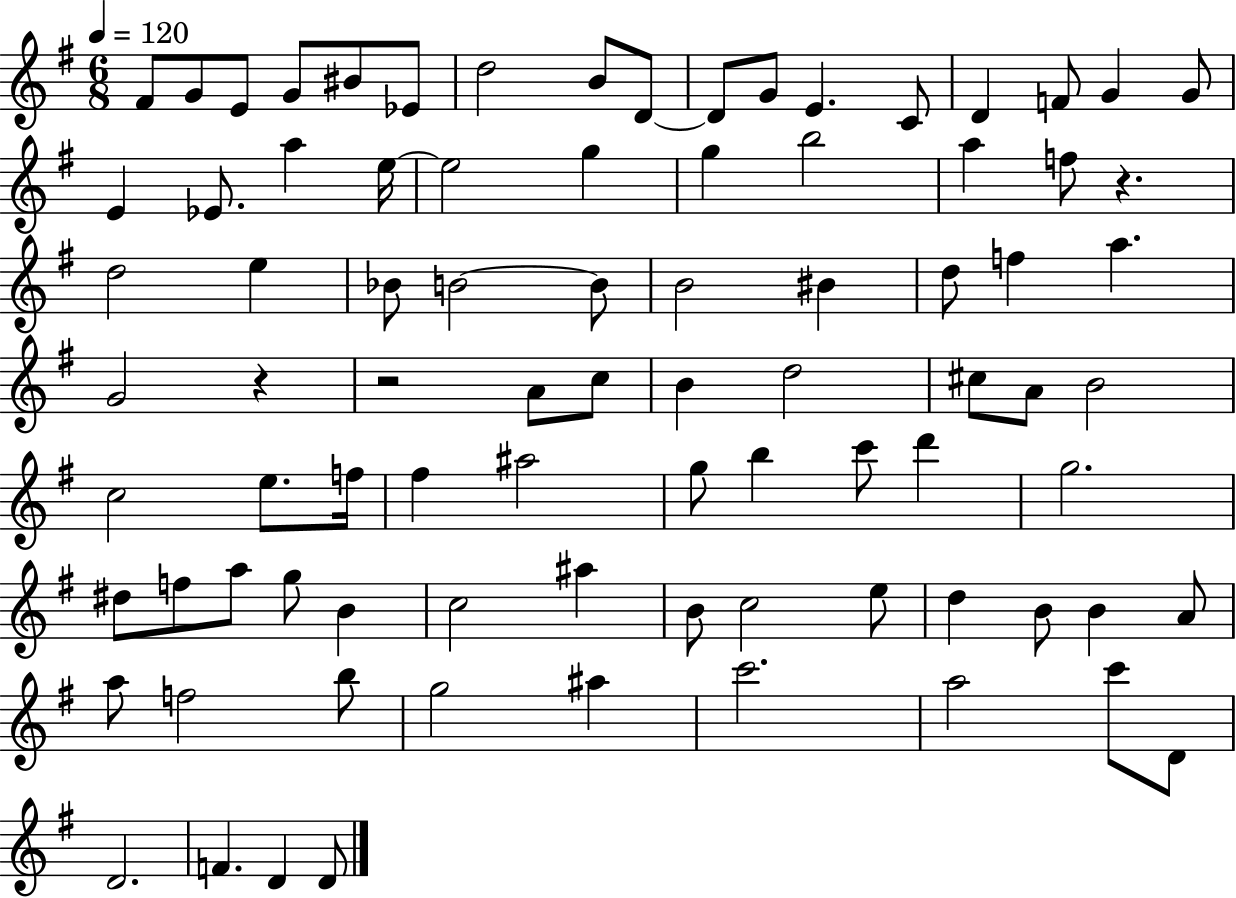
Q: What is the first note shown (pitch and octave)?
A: F#4